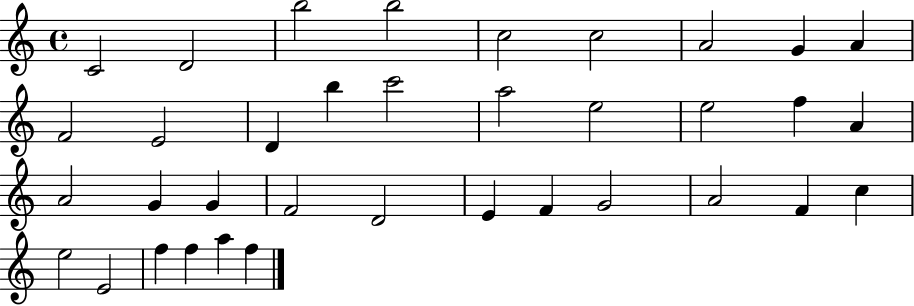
X:1
T:
M:C
L:1/8
K:C
C4 D4 | b4 b4 | c4 c4 | A4 G2 A2 |
F4 E4 | D2 b2 c'4 | a4 e4 | e4 f2 A2 |
A4 G2 G2 | F4 D4 | E2 F2 G4 | A4 F2 c2 |
e4 E4 | f2 f2 a2 f2 |]